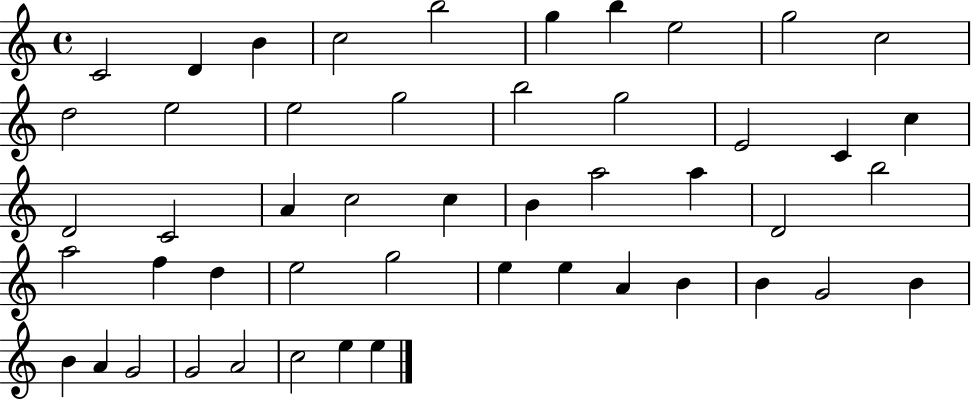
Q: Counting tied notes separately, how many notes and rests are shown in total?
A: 49